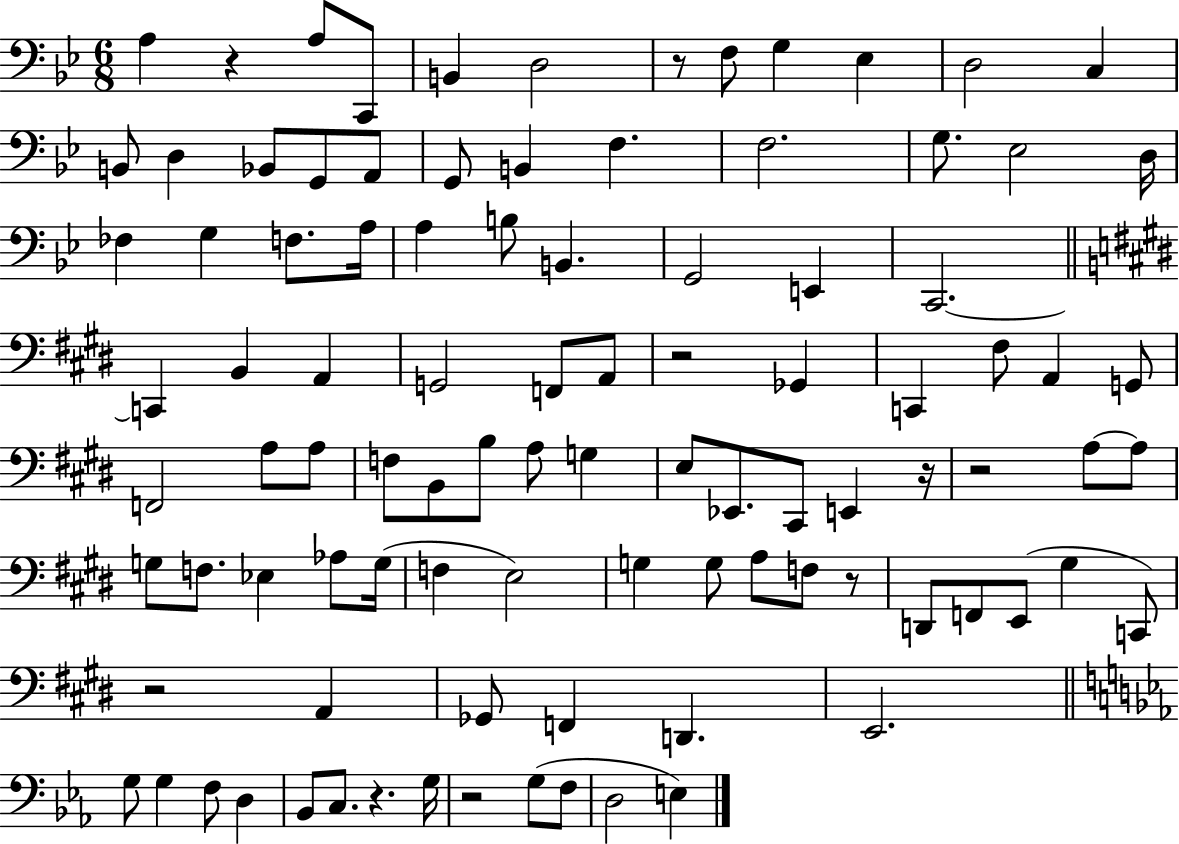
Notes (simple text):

A3/q R/q A3/e C2/e B2/q D3/h R/e F3/e G3/q Eb3/q D3/h C3/q B2/e D3/q Bb2/e G2/e A2/e G2/e B2/q F3/q. F3/h. G3/e. Eb3/h D3/s Fb3/q G3/q F3/e. A3/s A3/q B3/e B2/q. G2/h E2/q C2/h. C2/q B2/q A2/q G2/h F2/e A2/e R/h Gb2/q C2/q F#3/e A2/q G2/e F2/h A3/e A3/e F3/e B2/e B3/e A3/e G3/q E3/e Eb2/e. C#2/e E2/q R/s R/h A3/e A3/e G3/e F3/e. Eb3/q Ab3/e G3/s F3/q E3/h G3/q G3/e A3/e F3/e R/e D2/e F2/e E2/e G#3/q C2/e R/h A2/q Gb2/e F2/q D2/q. E2/h. G3/e G3/q F3/e D3/q Bb2/e C3/e. R/q. G3/s R/h G3/e F3/e D3/h E3/q